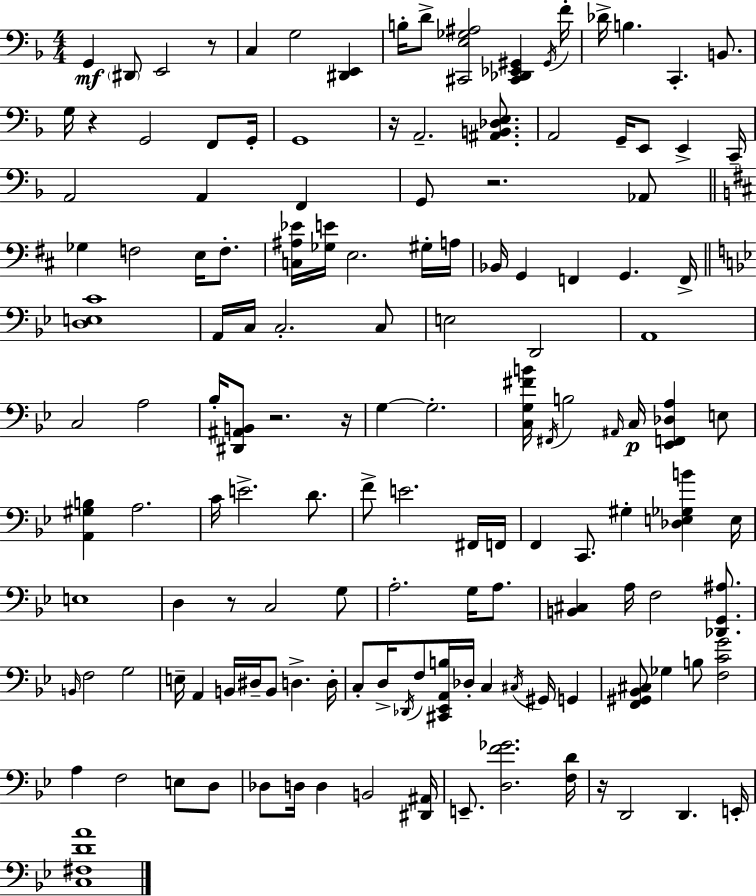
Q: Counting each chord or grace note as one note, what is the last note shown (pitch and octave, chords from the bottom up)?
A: [C3,F#3,D4,A4]